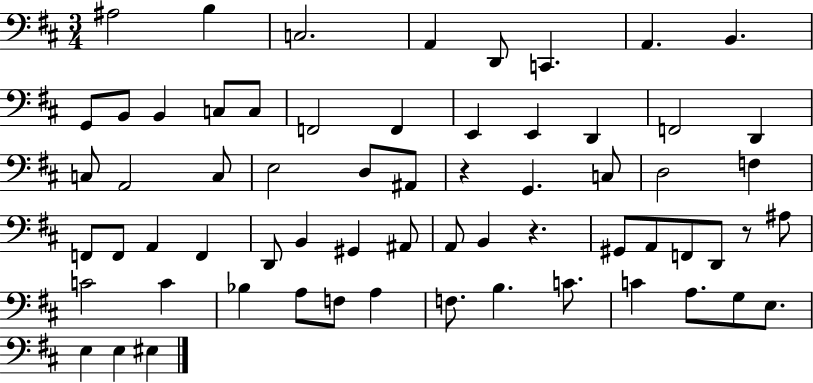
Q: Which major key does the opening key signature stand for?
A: D major